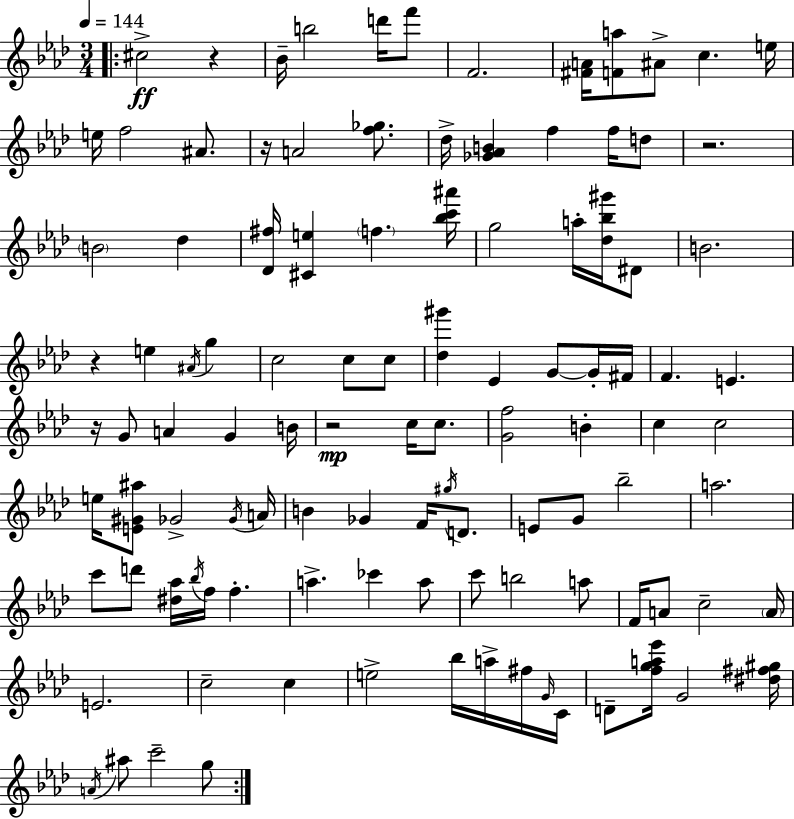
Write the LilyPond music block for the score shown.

{
  \clef treble
  \numericTimeSignature
  \time 3/4
  \key aes \major
  \tempo 4 = 144
  \repeat volta 2 { \bar ".|:" cis''2->\ff r4 | bes'16-- b''2 d'''16 f'''8 | f'2. | <fis' a'>16 <f' a''>8 ais'8-> c''4. e''16 | \break e''16 f''2 ais'8. | r16 a'2 <f'' ges''>8. | des''16-> <ges' aes' b'>4 f''4 f''16 d''8 | r2. | \break \parenthesize b'2 des''4 | <des' fis''>16 <cis' e''>4 \parenthesize f''4. <bes'' c''' ais'''>16 | g''2 a''16-. <des'' bes'' gis'''>16 dis'8 | b'2. | \break r4 e''4 \acciaccatura { ais'16 } g''4 | c''2 c''8 c''8 | <des'' gis'''>4 ees'4 g'8~ g'16-. fis'16 | f'4. e'4. | \break r16 g'8 a'4 g'4 b'16 | r2\mp c''16 c''8. | <g' f''>2 b'4-. | c''4 c''2 | \break e''16 <e' gis' ais''>8 ges'2-> \acciaccatura { ges'16 } a'16 | b'4 ges'4 f'16 \acciaccatura { gis''16 } d'8. | e'8 g'8 bes''2-- | a''2. | \break c'''8 d'''8 <dis'' aes''>16 \acciaccatura { bes''16 } f''16 f''4.-. | a''4.-> ces'''4 a''8 | c'''8 b''2 a''8 | f'16 a'8 c''2-- \parenthesize a'16 | \break e'2. | c''2-- c''4 | e''2-> bes''16 a''16-> fis''16 \grace { g'16 } c'16 | d'8-- <f'' g'' a'' ees'''>16 g'2 <dis'' fis'' gis''>16 | \break \acciaccatura { a'16 } ais''8 c'''2-- g''8 | }
}